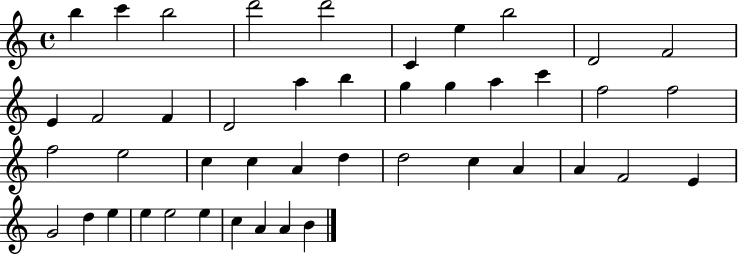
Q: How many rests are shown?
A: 0